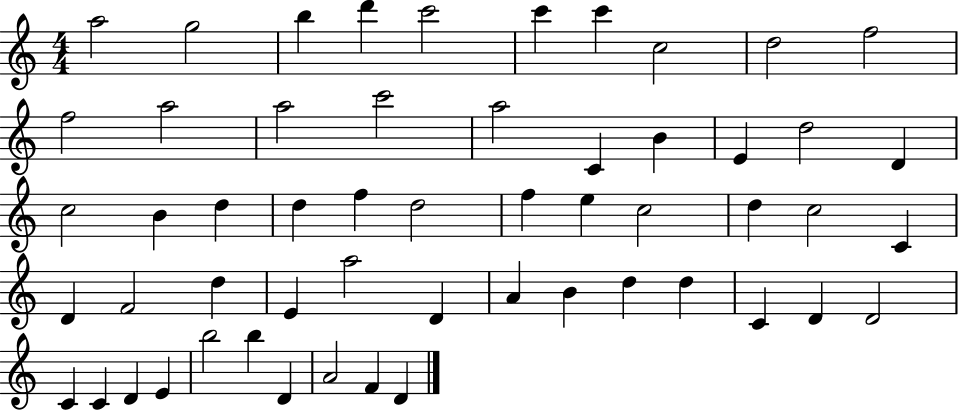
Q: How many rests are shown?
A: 0